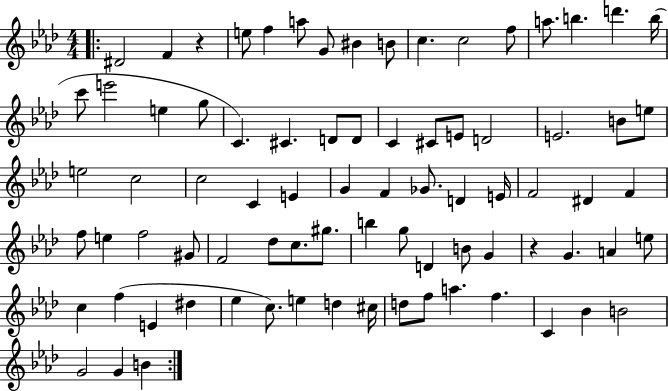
{
  \clef treble
  \numericTimeSignature
  \time 4/4
  \key aes \major
  \repeat volta 2 { \bar ".|:" dis'2 f'4 r4 | e''8 f''4 a''8 g'8 bis'4 b'8 | c''4. c''2 f''8 | a''8. b''4. d'''4. b''16( | \break c'''8 e'''2 e''4 g''8 | c'4.) cis'4. d'8 d'8 | c'4 cis'8 e'8 d'2 | e'2. b'8 e''8 | \break e''2 c''2 | c''2 c'4 e'4 | g'4 f'4 ges'8. d'4 e'16 | f'2 dis'4 f'4 | \break f''8 e''4 f''2 gis'8 | f'2 des''8 c''8. gis''8. | b''4 g''8 d'4 b'8 g'4 | r4 g'4. a'4 e''8 | \break c''4 f''4( e'4 dis''4 | ees''4 c''8.) e''4 d''4 cis''16 | d''8 f''8 a''4. f''4. | c'4 bes'4 b'2 | \break g'2 g'4 b'4 | }
}